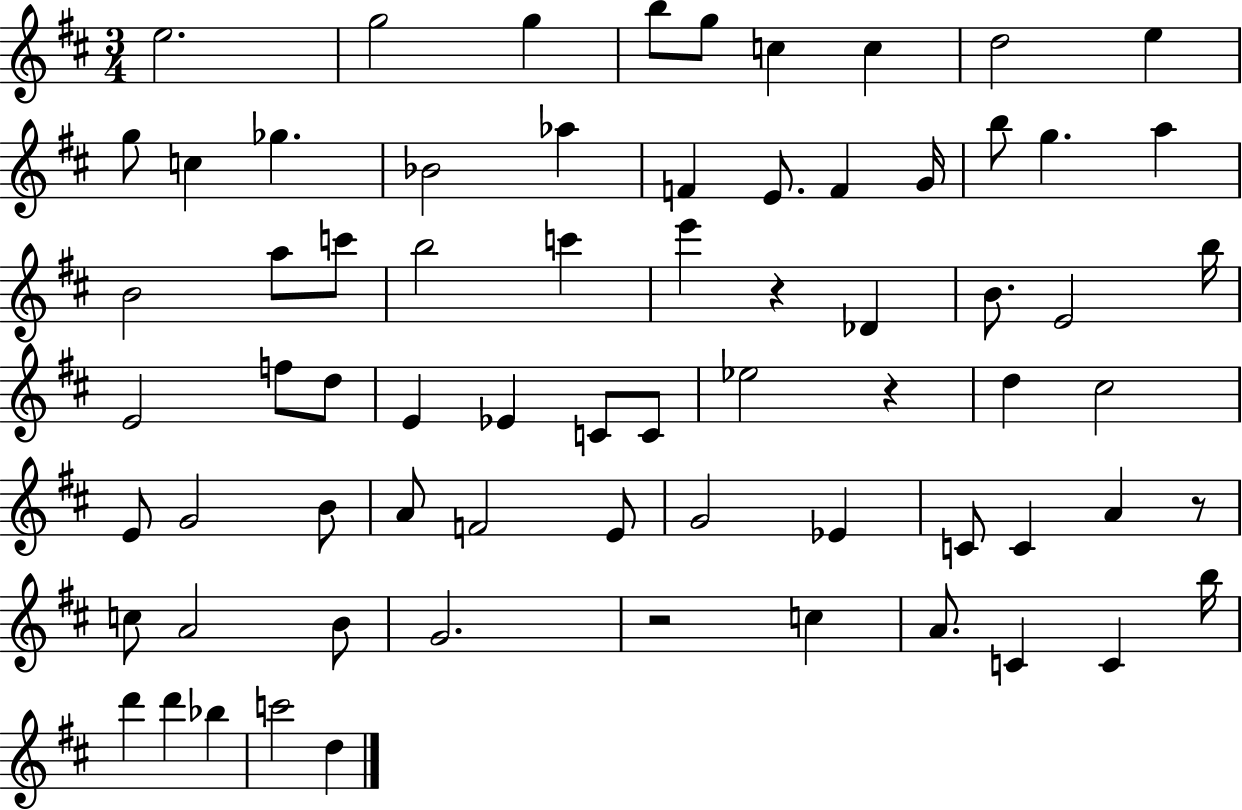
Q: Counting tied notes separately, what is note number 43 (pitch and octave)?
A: G4